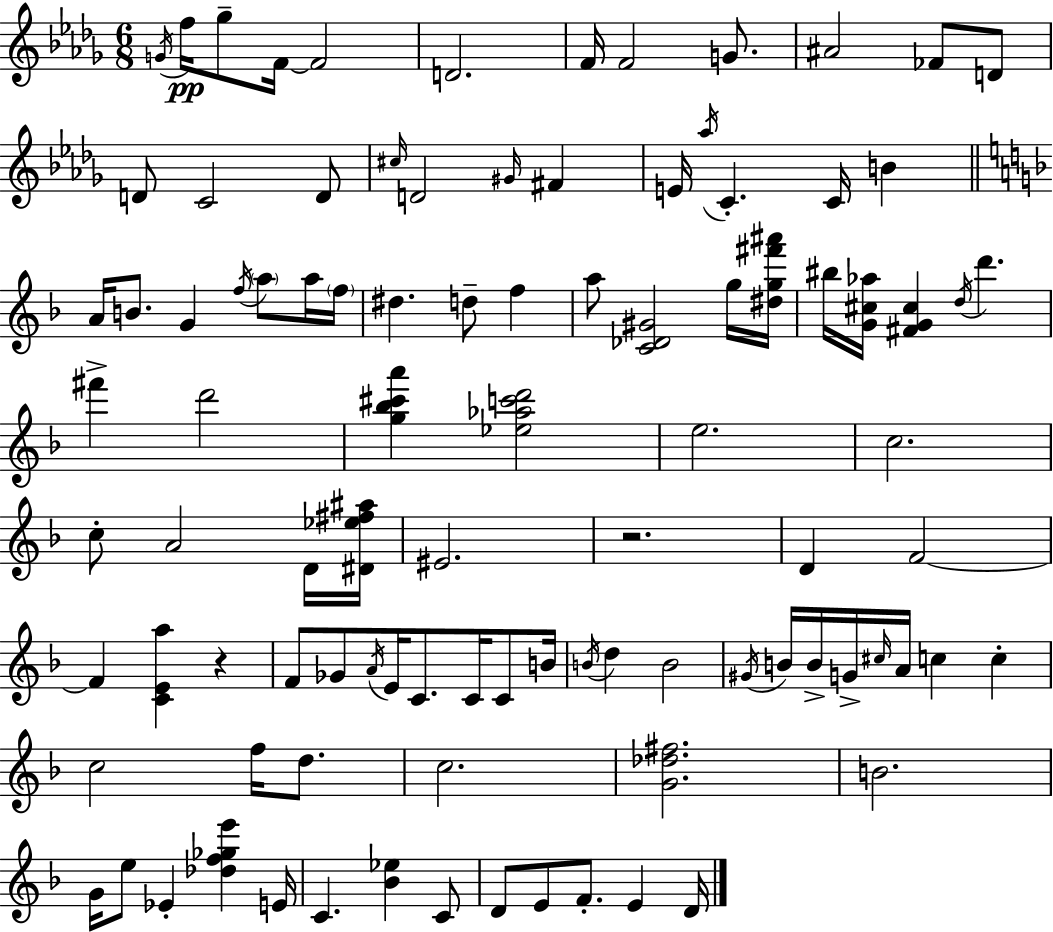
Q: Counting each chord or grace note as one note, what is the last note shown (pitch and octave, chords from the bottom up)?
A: D4